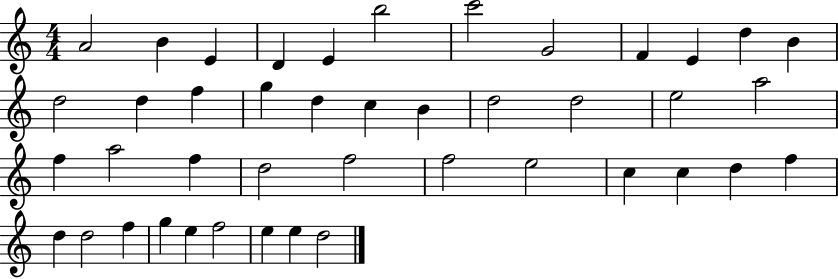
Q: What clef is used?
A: treble